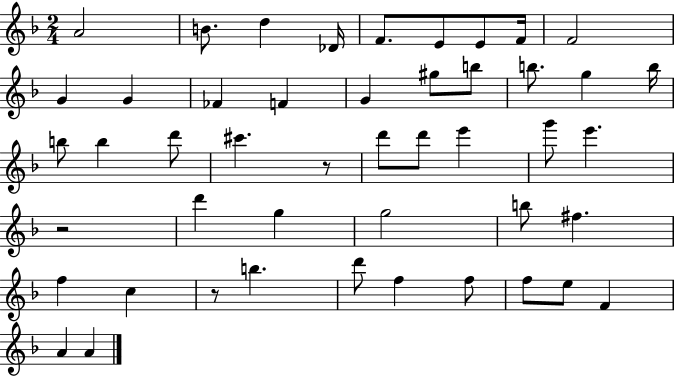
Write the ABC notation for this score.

X:1
T:
M:2/4
L:1/8
K:F
A4 | =B3/2 d2 _D/2 | F3/2 E E F/2 | F4 |
G2 G2 | _F2 =F2 | G2 ^g =b | =b3/2 g2 =b/2 |
=b =b2 d' | ^c'3 z | d' d' e'2 | g' e'3 |
z4 | d'2 g2 | g4 | =b ^f3 |
f2 c2 | z =b3 | d' f2 f | f e F2 |
A2 A2 |]